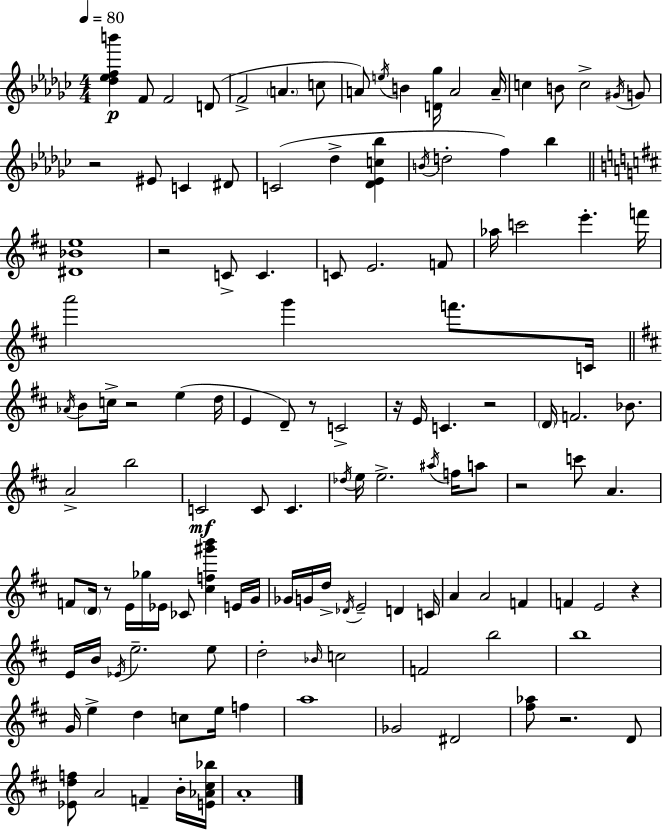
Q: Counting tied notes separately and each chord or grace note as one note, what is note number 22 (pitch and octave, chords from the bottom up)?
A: C4